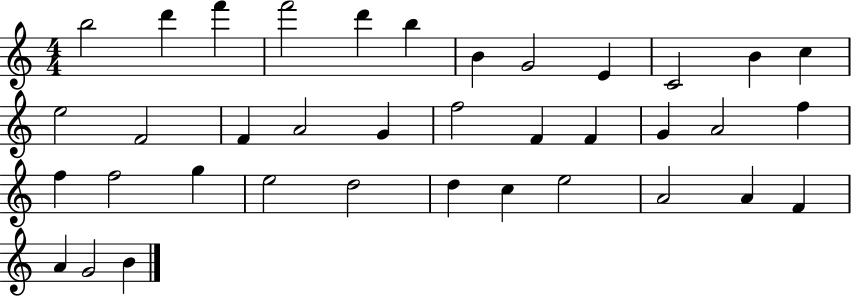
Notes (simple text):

B5/h D6/q F6/q F6/h D6/q B5/q B4/q G4/h E4/q C4/h B4/q C5/q E5/h F4/h F4/q A4/h G4/q F5/h F4/q F4/q G4/q A4/h F5/q F5/q F5/h G5/q E5/h D5/h D5/q C5/q E5/h A4/h A4/q F4/q A4/q G4/h B4/q